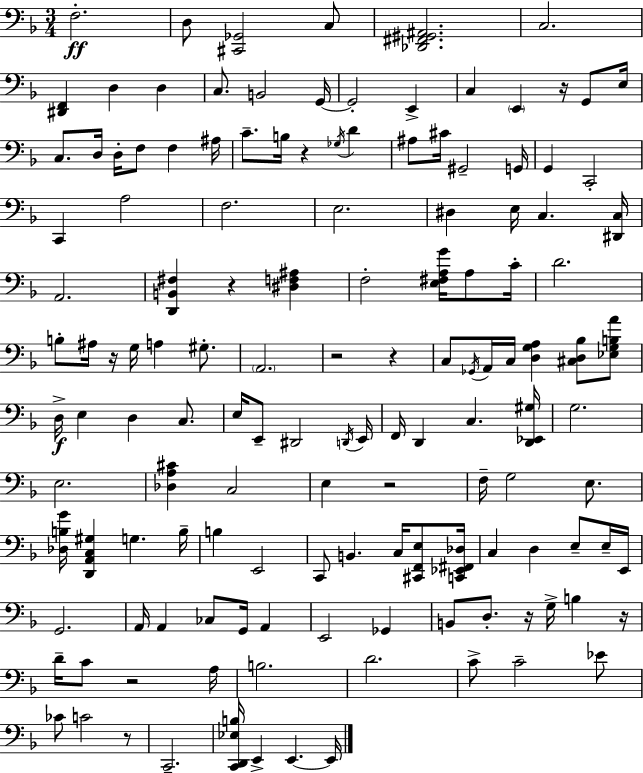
F3/h. D3/e [C#2,Gb2]/h C3/e [Db2,F#2,G#2,A#2]/h. C3/h. [D#2,F2]/q D3/q D3/q C3/e. B2/h G2/s G2/h E2/q C3/q E2/q R/s G2/e E3/s C3/e. D3/s D3/s F3/e F3/q A#3/s C4/e. B3/s R/q {Gb3/s} D4/q A#3/e C#4/s G#2/h G2/s G2/q C2/h C2/q A3/h F3/h. E3/h. D#3/q E3/s C3/q. [D#2,C3]/s A2/h. [D2,B2,F#3]/q R/q [D#3,F3,A#3]/q F3/h [E3,F#3,A3,G4]/s A3/e C4/s D4/h. B3/e A#3/s R/s G3/s A3/q G#3/e. A2/h. R/h R/q C3/e {Gb2/s} A2/s C3/s [D3,G3,A3]/q [C#3,D3,Bb3]/e [Eb3,G3,B3,A4]/e D3/s E3/q D3/q C3/e. E3/s E2/e D#2/h {D2/s} E2/s F2/s D2/q C3/q. [D2,Eb2,G#3]/s G3/h. E3/h. [Db3,A3,C#4]/q C3/h E3/q R/h F3/s G3/h E3/e. [Db3,B3,G4]/s [D2,A2,C3,G#3]/q G3/q. B3/s B3/q E2/h C2/e B2/q. C3/s [C#2,F2,E3]/e [C2,Eb2,F#2,Db3]/s C3/q D3/q E3/e E3/s E2/s G2/h. A2/s A2/q Cb3/e G2/s A2/q E2/h Gb2/q B2/e D3/e. R/s G3/s B3/q R/s D4/s C4/e R/h A3/s B3/h. D4/h. C4/e C4/h Eb4/e Cb4/e C4/h R/e C2/h. [C2,D2,Eb3,B3]/s E2/q E2/q. E2/s